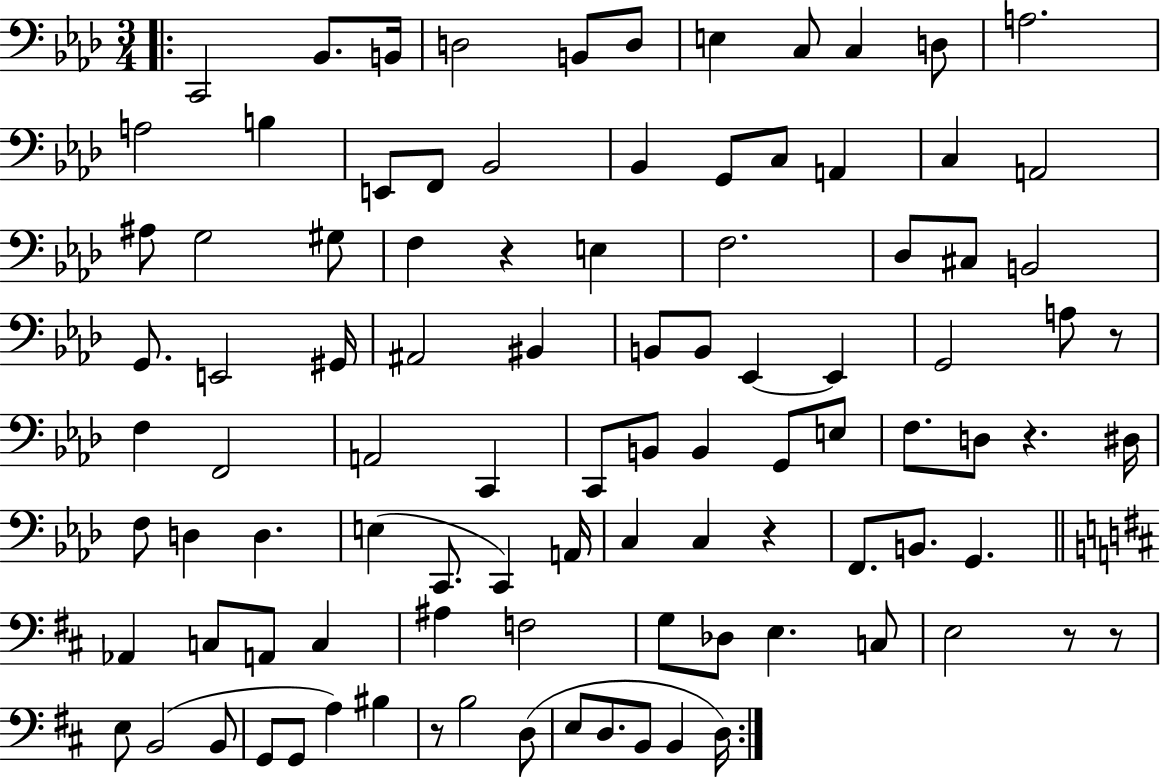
{
  \clef bass
  \numericTimeSignature
  \time 3/4
  \key aes \major
  \repeat volta 2 { \bar ".|:" c,2 bes,8. b,16 | d2 b,8 d8 | e4 c8 c4 d8 | a2. | \break a2 b4 | e,8 f,8 bes,2 | bes,4 g,8 c8 a,4 | c4 a,2 | \break ais8 g2 gis8 | f4 r4 e4 | f2. | des8 cis8 b,2 | \break g,8. e,2 gis,16 | ais,2 bis,4 | b,8 b,8 ees,4~ ees,4 | g,2 a8 r8 | \break f4 f,2 | a,2 c,4 | c,8 b,8 b,4 g,8 e8 | f8. d8 r4. dis16 | \break f8 d4 d4. | e4( c,8. c,4) a,16 | c4 c4 r4 | f,8. b,8. g,4. | \break \bar "||" \break \key d \major aes,4 c8 a,8 c4 | ais4 f2 | g8 des8 e4. c8 | e2 r8 r8 | \break e8 b,2( b,8 | g,8 g,8 a4) bis4 | r8 b2 d8( | e8 d8. b,8 b,4 d16) | \break }
}